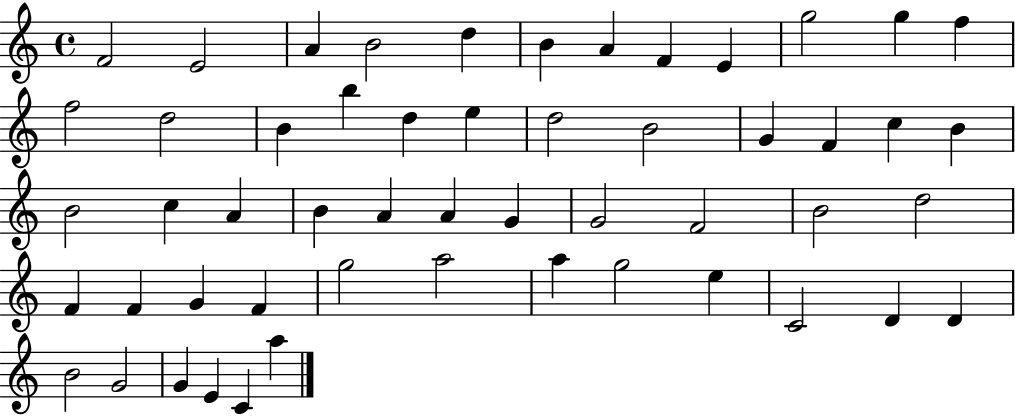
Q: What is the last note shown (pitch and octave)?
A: A5